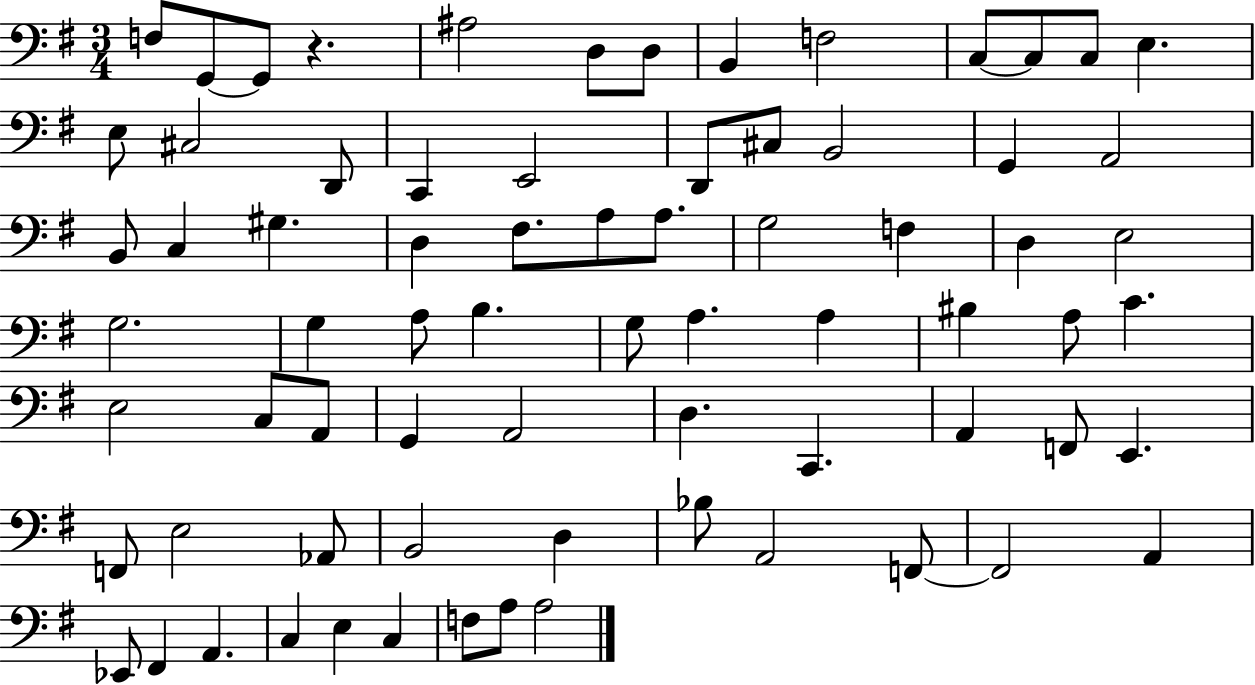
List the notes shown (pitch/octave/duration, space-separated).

F3/e G2/e G2/e R/q. A#3/h D3/e D3/e B2/q F3/h C3/e C3/e C3/e E3/q. E3/e C#3/h D2/e C2/q E2/h D2/e C#3/e B2/h G2/q A2/h B2/e C3/q G#3/q. D3/q F#3/e. A3/e A3/e. G3/h F3/q D3/q E3/h G3/h. G3/q A3/e B3/q. G3/e A3/q. A3/q B#3/q A3/e C4/q. E3/h C3/e A2/e G2/q A2/h D3/q. C2/q. A2/q F2/e E2/q. F2/e E3/h Ab2/e B2/h D3/q Bb3/e A2/h F2/e F2/h A2/q Eb2/e F#2/q A2/q. C3/q E3/q C3/q F3/e A3/e A3/h